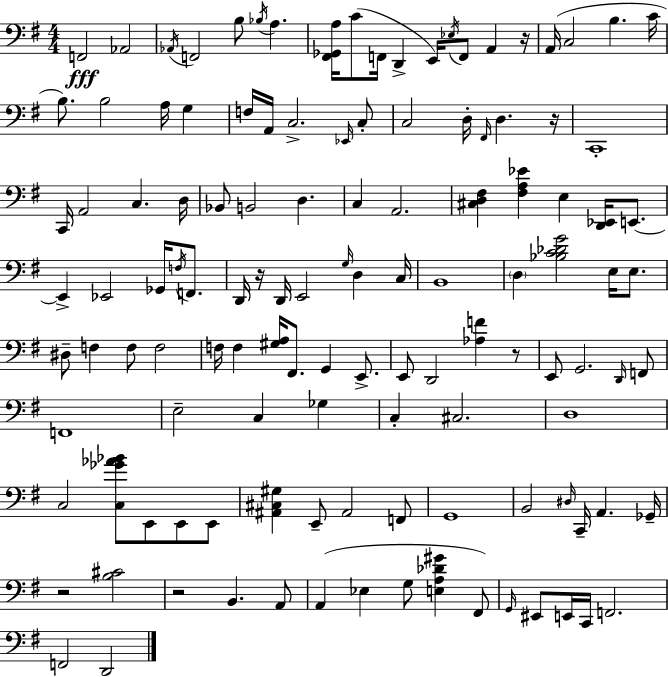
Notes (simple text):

F2/h Ab2/h {Ab2/s} F2/h B3/e {Bb3/s} A3/q. [F#2,Gb2,A3]/s C4/e F2/s D2/q E2/s {Eb3/s} F2/e A2/q R/s A2/s C3/h B3/q. C4/s B3/e. B3/h A3/s G3/q F3/s A2/s C3/h. {Eb2/s} C3/e C3/h D3/s {F#2/s} D3/q. R/s C2/w C2/s A2/h C3/q. D3/s Bb2/e B2/h D3/q. C3/q A2/h. [C#3,D3,F#3]/q [F#3,A3,Eb4]/q E3/q [D2,Eb2]/s E2/e. E2/q Eb2/h Gb2/s {F3/s} F2/e. D2/s R/s D2/s E2/h {G3/s} D3/q C3/s B2/w D3/q [Bb3,C4,Db4,G4]/h E3/s E3/e. D#3/e F3/q F3/e F3/h F3/s F3/q [G#3,A3]/s F#2/e. G2/q E2/e. E2/e D2/h [Ab3,F4]/q R/e E2/e G2/h. {D2/s} F2/e F2/w E3/h C3/q Gb3/q C3/q C#3/h. D3/w C3/h [C3,Gb4,Ab4,Bb4]/e E2/e E2/e E2/e [A#2,C#3,G#3]/q E2/e A#2/h F2/e G2/w B2/h {D#3/s} C2/s A2/q. Gb2/s R/h [B3,C#4]/h R/h B2/q. A2/e A2/q Eb3/q G3/e [E3,A3,Db4,G#4]/q F#2/e {G2/s} E#2/e E2/s C2/s F2/h. F2/h D2/h